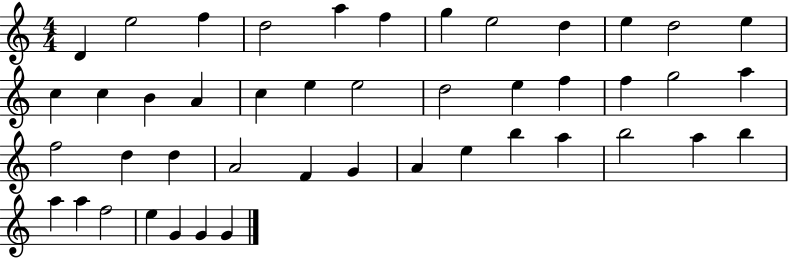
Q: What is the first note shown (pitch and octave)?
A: D4